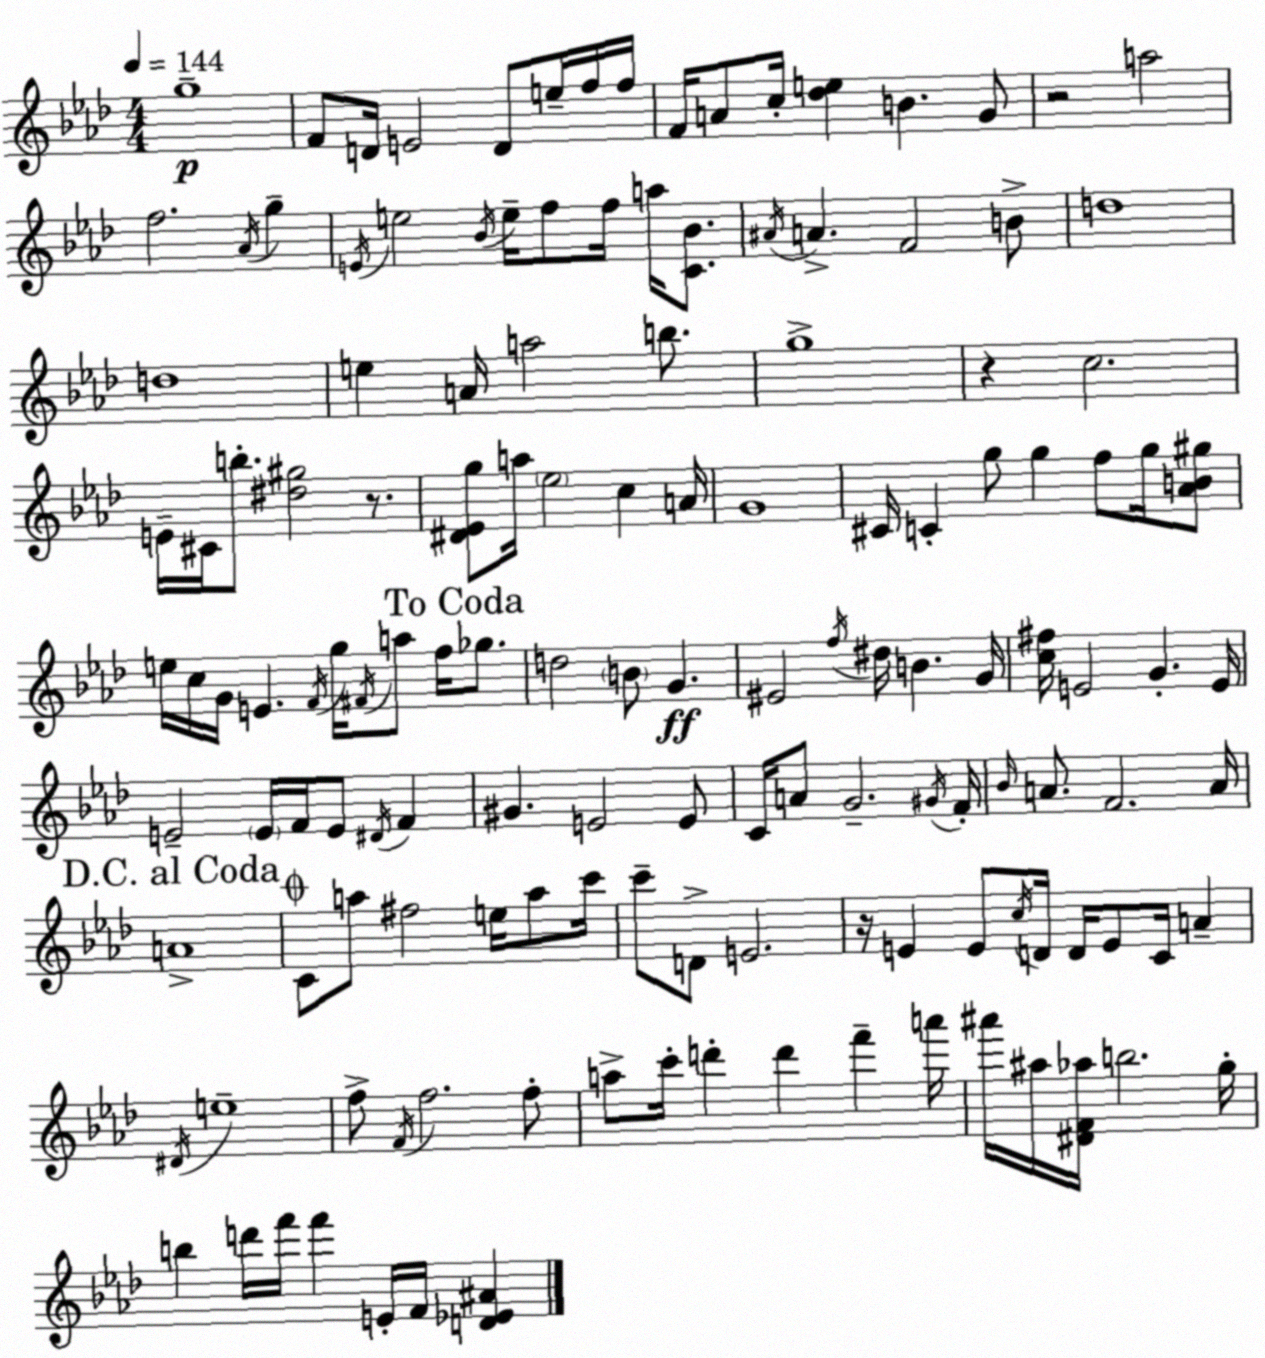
X:1
T:
M:4/4
L:1/8
Q:1/4=144
K:Ab
!p!!tenuto!g8 | F =D/2 =E4 =D !tenuto!=e/2 f/2 f/2 | F/2 =A .c/2 [d=e]2 =B3 G | z4 =a4 |
f6 {/A/2} !tenuto!g2 | {/=E/2} =e4 {/B/2} !tenuto!=e/2 f f/2 =a/2 [CB]3/2 | {/^A/2} !accent!=A3 F4 !accent!=B | =d8 |
=d8 | =e2 =A/2 =a4 =b3/2 | !accent!g8 | z2 c6 |
!tenuto!=E/2 ^C/2 .=b3/2 [^d^g]4 z3/2 | [^DEg] =a/2 e4 c2 =A/2 | G8 | ^C/2 .=C2 g g2 f g/2 [A=B^g] |
=e/2 c/2 G/2 =E3 {/F/2} g/2 {/^F/2} =a =f/2 _g3/2 "^To Coda"| =d4 =B !ff!G3 | ^E4 {/f/2} ^d/2 =B3 G/2 | [c^f]/2 =E4 .G3 =E/2 |
!tenuto!=E4 =E/2 F/2 =E {/^D/2} F2 | ^G3 =E4 =E | C/2 =A !tenuto!G6 {/^G/2} .F/2 | {B/2} =A3/2 F6 =A/2 |
!accent!=A8 "^D.C. al Coda"| !coda!C =a ^f4 =e/2 =a c'/2 | !tenuto!c' !accent!=D =E6 | z/2 =E2 =E {/c/2} =D/2 =D/2 =E C/2 !tenuto!=A2 |
{/^D/2} !tenuto!=e8 | !accent!f {/F/2} f6 .f | !accent!=a .c'/2 .=d'2 =d'2 !tenuto!f'2 =a'/2 | ^a'/2 ^a/2 [^DF_a]/2 =b6 .g/2 |
=b2 =d'/2 f'/2 f'2 .=E/2 F/2 [=D_E^A]2 |]